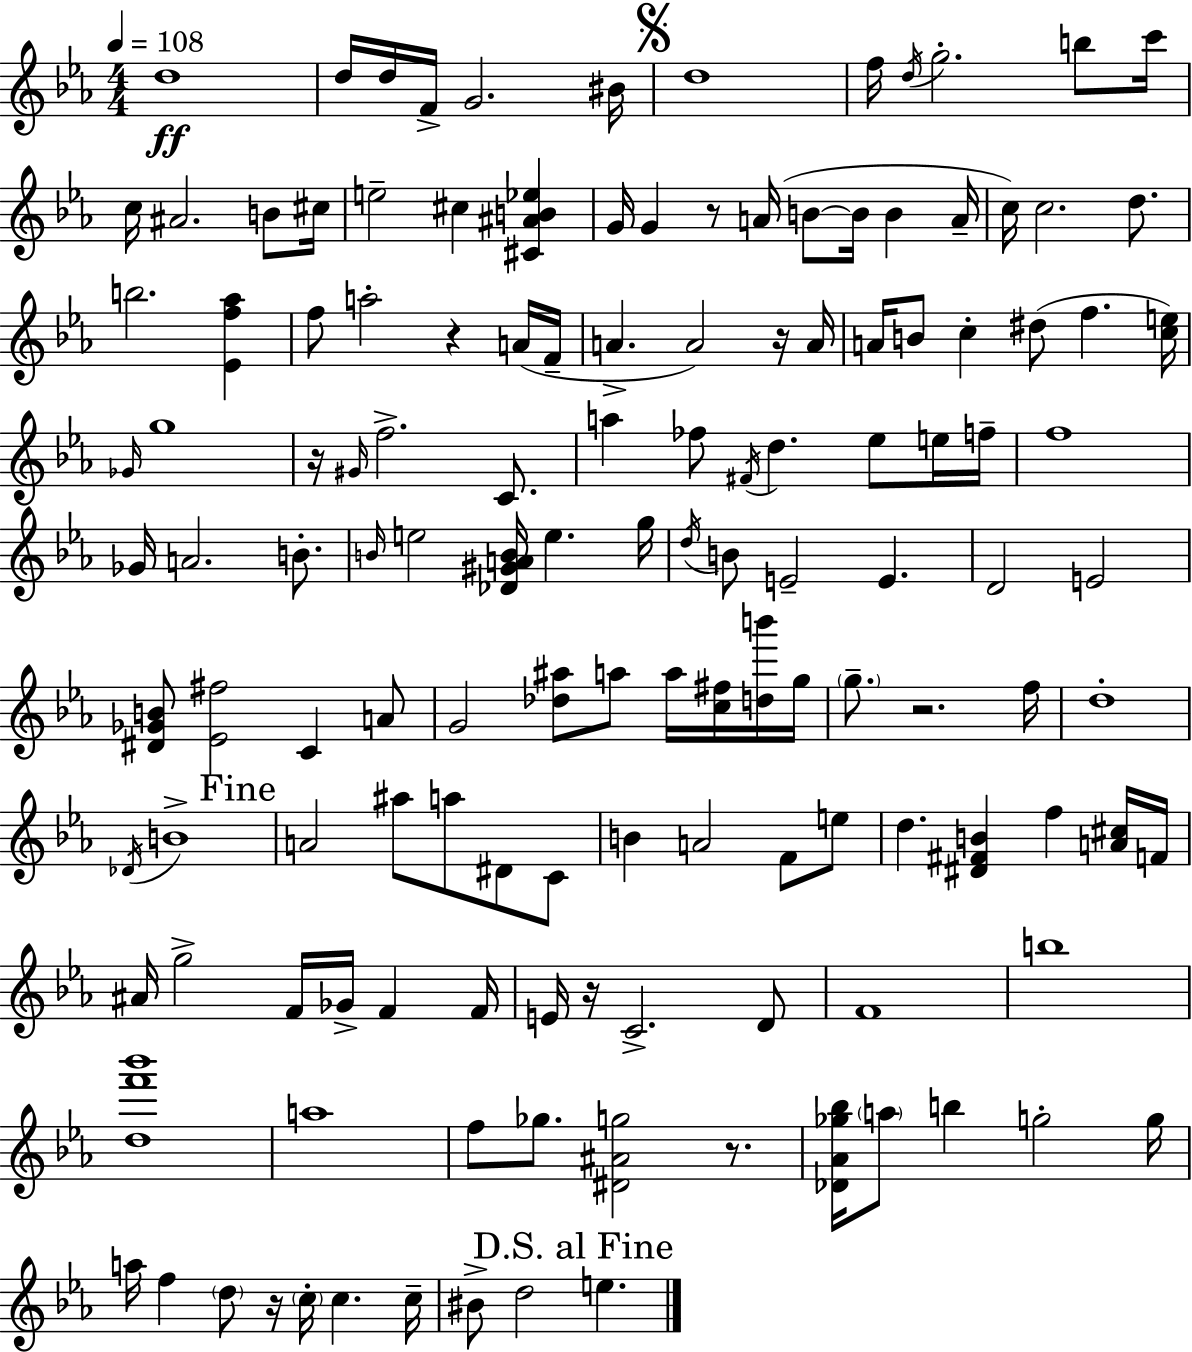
X:1
T:
M:4/4
L:1/8
Q:1/4=108
K:Eb
!ff!d8 | d/2 d/2 !accent!F/2 G6 ^B/2 !segno!| d8 | f/2 {/d/2} .g6 =b c'/2 |
c/2 ^A6 =B ^c/2 | !tenuto!=e4 ^c2 [^C^A=B_e]2 | G/2 G2 z (=A/2 =B- =B/2 =B2 !tenuto!=A/2 | c/2) c6 d3/2 |
=b6 [Efa]2 | f .=a4 z2 (=A/2 !tenuto!F/2 | !accent!=A3 =A4) z/2 =A/2 | =A/2 =B .c2 (^d f3 [c=e]/2) |
{_G/2} =g8 | z/2 {^G/2} !accent!f6 C3/2 | =a2 _f {/^F/2} d3 e =e/2 !tenuto!=f/2 | f8 |
_G/2 =A6 .=B3/2 | {=B/2} =e4 [_D^G=A=B]/2 =e3 =g/2 | {/d/2} =B !tenuto!=E4 =E3 | D4 =E4 |
[^D_G=B] [E^f]4 C2 =A | G4 [_d^a] =a =a/2 [c^f]/2 [=d=b']/2 g/2 | !tenuto!g3/2 z6 f/2 | .d8 |
{/_D/2} !accent!=B8 "^Fine"| =A4 ^a =a ^D C | =B2 =A4 F =e | d3 [^D^F=B]2 =f2 [=A^c]/2 =F/2 |
^A/2 !accent!g4 F/2 !accent!_G/2 F2 F/2 | =E/2 z/2 !accent!C6 D | F8 | =b8 |
[df'b']8 | =a8 | f _g3/2 [^D^A=g]4 z3/2 | [_DA_gb]/2 =a =b2 .=g4 =g/2 |
=a/2 f2 d z/2 .c/2 c3 !tenuto!c/2 | !accent!^B d4 =e3 "^D.S. al Fine"|]